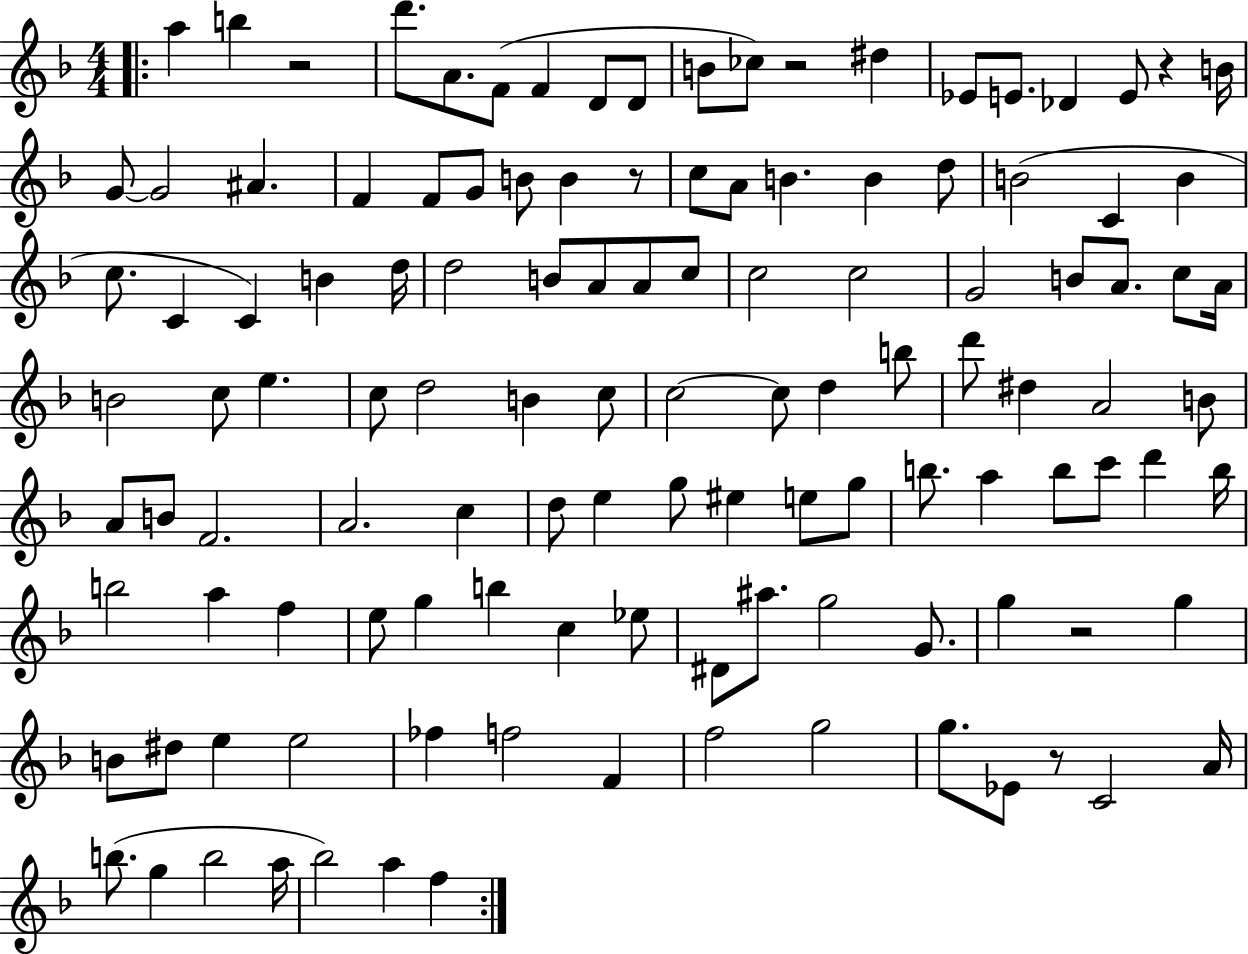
{
  \clef treble
  \numericTimeSignature
  \time 4/4
  \key f \major
  \repeat volta 2 { \bar ".|:" a''4 b''4 r2 | d'''8. a'8. f'8( f'4 d'8 d'8 | b'8 ces''8) r2 dis''4 | ees'8 e'8. des'4 e'8 r4 b'16 | \break g'8~ g'2 ais'4. | f'4 f'8 g'8 b'8 b'4 r8 | c''8 a'8 b'4. b'4 d''8 | b'2( c'4 b'4 | \break c''8. c'4 c'4) b'4 d''16 | d''2 b'8 a'8 a'8 c''8 | c''2 c''2 | g'2 b'8 a'8. c''8 a'16 | \break b'2 c''8 e''4. | c''8 d''2 b'4 c''8 | c''2~ c''8 d''4 b''8 | d'''8 dis''4 a'2 b'8 | \break a'8 b'8 f'2. | a'2. c''4 | d''8 e''4 g''8 eis''4 e''8 g''8 | b''8. a''4 b''8 c'''8 d'''4 b''16 | \break b''2 a''4 f''4 | e''8 g''4 b''4 c''4 ees''8 | dis'8 ais''8. g''2 g'8. | g''4 r2 g''4 | \break b'8 dis''8 e''4 e''2 | fes''4 f''2 f'4 | f''2 g''2 | g''8. ees'8 r8 c'2 a'16 | \break b''8.( g''4 b''2 a''16 | bes''2) a''4 f''4 | }
}